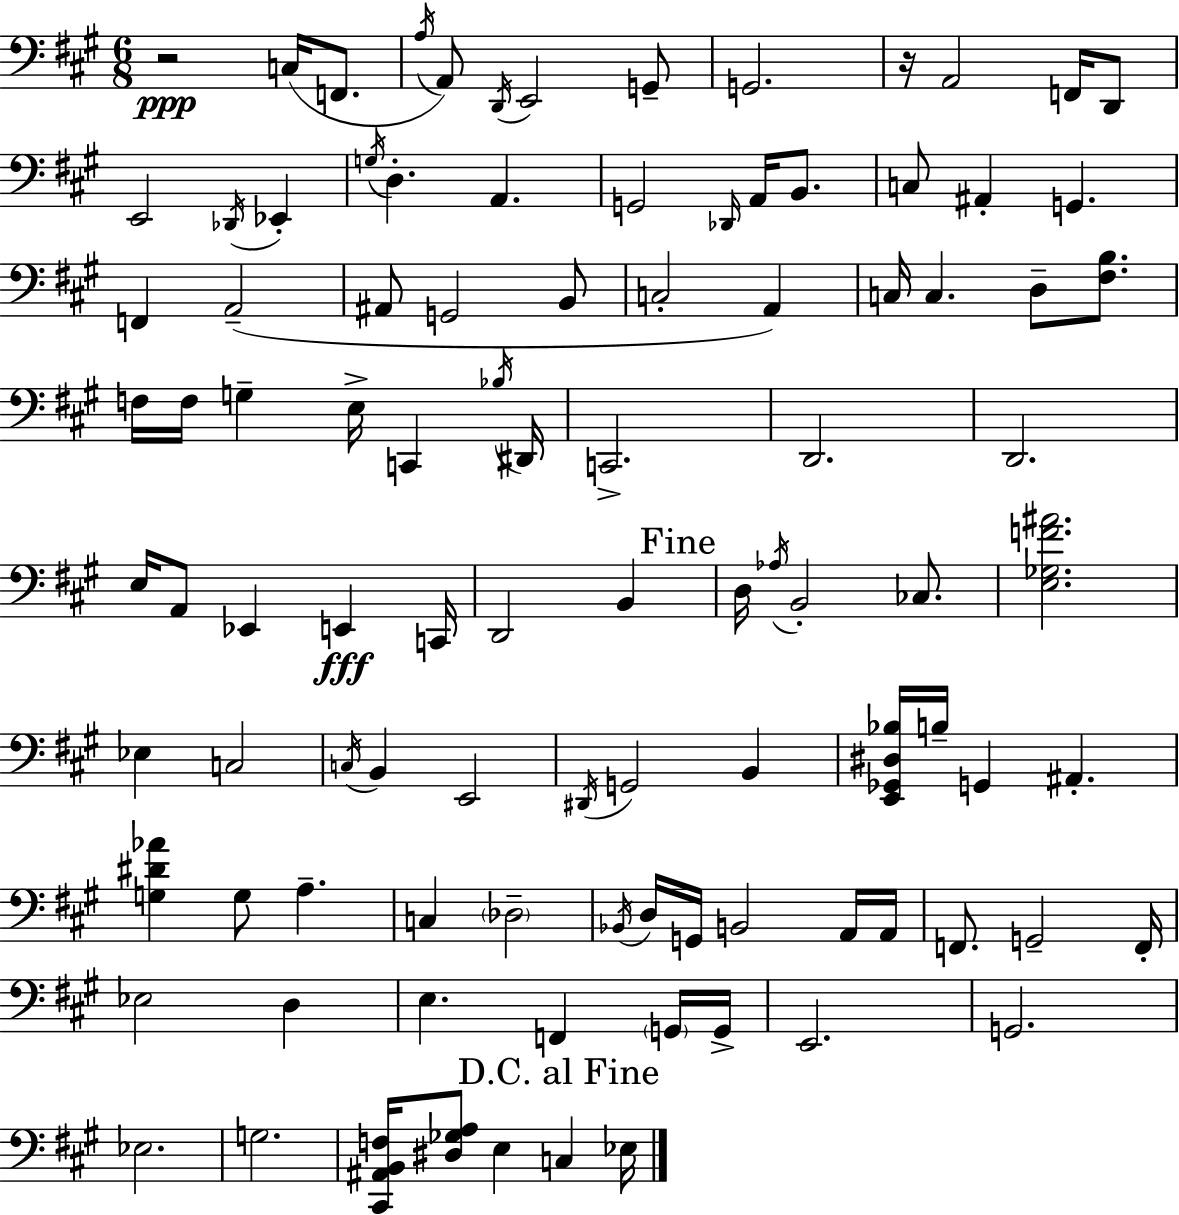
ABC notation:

X:1
T:
M:6/8
L:1/8
K:A clef=bass
!ppp!z4 (=C,/2 =F,,3/2 | {/A,/2} A,,) {/D,,/2} E,,4 !tenuto!=G,, | =G,,6 | z/2 A,,4 =F,,/2 D,, |
E,,4 {/_D,,/2} ._E,,2 | {/=G,/2} .D,3 A,,3 | =G,,4 {_D,,/2} A,,/2 B,,3/2 | =C, .^A,,2 =G,,3 |
=F,,2 (!tenuto!A,,4 | ^A,, =G,,4 B,, | .=C,4 A,,2) | =C,/2 =C,3 !tenuto!D, [F,B,]3/2 |
=F,/2 =F,/2 !tenuto!=G,2 !accent!E,/2 =C,,2 {/_B,/2} ^D,,/2 | !accent!=C,,6 | D,,6 | D,,6 |
E,/2 A,, _E,,2 !fff!=E,,2 =C,,/2 | D,,4 B,,2 "^Fine"| D,/2 {/_A,/2} .B,,4 _C,3/2 | [E,_G,=F^A]6 |
_E,2 =C,4 | {/=C,/2} B,,2 E,,4 | {/^D,,/2} =G,,4 B,,2 | [E,,_G,,^D,_B,]/2 !tenuto!=B,/2 =G,,2 .^A,,3 |
[=G,^D_A]2 =G, !tenuto!=A,3 | =C,2 !tenuto!_D,4 | {/_B,,/2} D,/2 =G,,/2 =B,,4 A,,/2 A,,/2 | =F,,3/2 !tenuto!=G,,4 .=F,,/2 |
_E,4 D,2 | E,3 =F,,2 =G,,/2 !accent!=G,,/2 | E,,6 | =G,,6 |
_E,6 | =G,6 | [C,,^A,,B,,=F,]/2 [^D,_G,=A,] E,2 =C,2 _E,/2 "^D.C. al Fine"|]